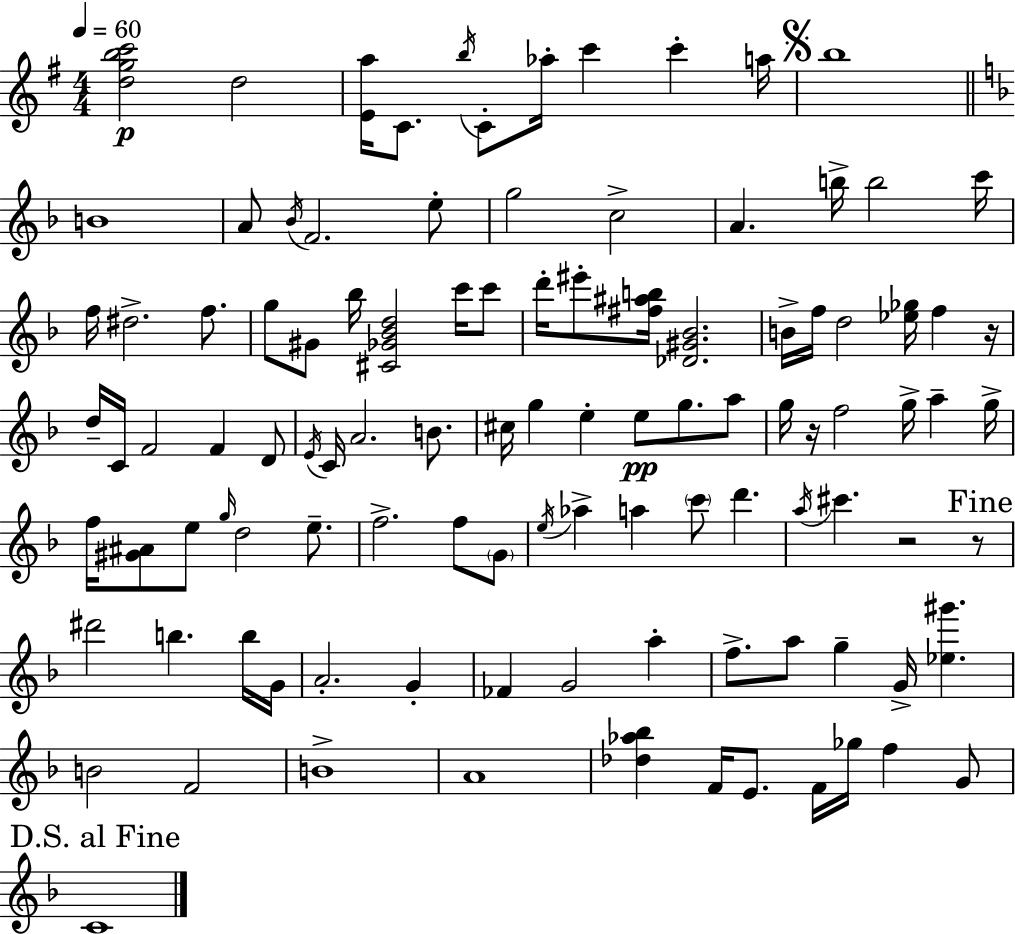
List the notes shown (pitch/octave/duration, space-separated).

[D5,G5,B5,C6]/h D5/h [E4,A5]/s C4/e. {B5/s} C4/e Ab5/s C6/q C6/q A5/s B5/w B4/w A4/e {Bb4/s} F4/h. E5/e G5/h C5/h A4/q. B5/s B5/h C6/s F5/s D#5/h. F5/e. G5/e G#4/e Bb5/s [C#4,Gb4,Bb4,D5]/h C6/s C6/e D6/s E#6/e [F#5,A#5,B5]/s [Db4,G#4,Bb4]/h. B4/s F5/s D5/h [Eb5,Gb5]/s F5/q R/s D5/s C4/s F4/h F4/q D4/e {E4/s} C4/s A4/h. B4/e. C#5/s G5/q E5/q E5/e G5/e. A5/e G5/s R/s F5/h G5/s A5/q G5/s F5/s [G#4,A#4]/e E5/e {G5/s} D5/h E5/e. F5/h. F5/e G4/e {E5/s} Ab5/q A5/q C6/e D6/q. {A5/s} C#6/q. R/h R/e D#6/h B5/q. B5/s G4/s A4/h. G4/q Fb4/q G4/h A5/q F5/e. A5/e G5/q G4/s [Eb5,G#6]/q. B4/h F4/h B4/w A4/w [Db5,Ab5,Bb5]/q F4/s E4/e. F4/s Gb5/s F5/q G4/e C4/w